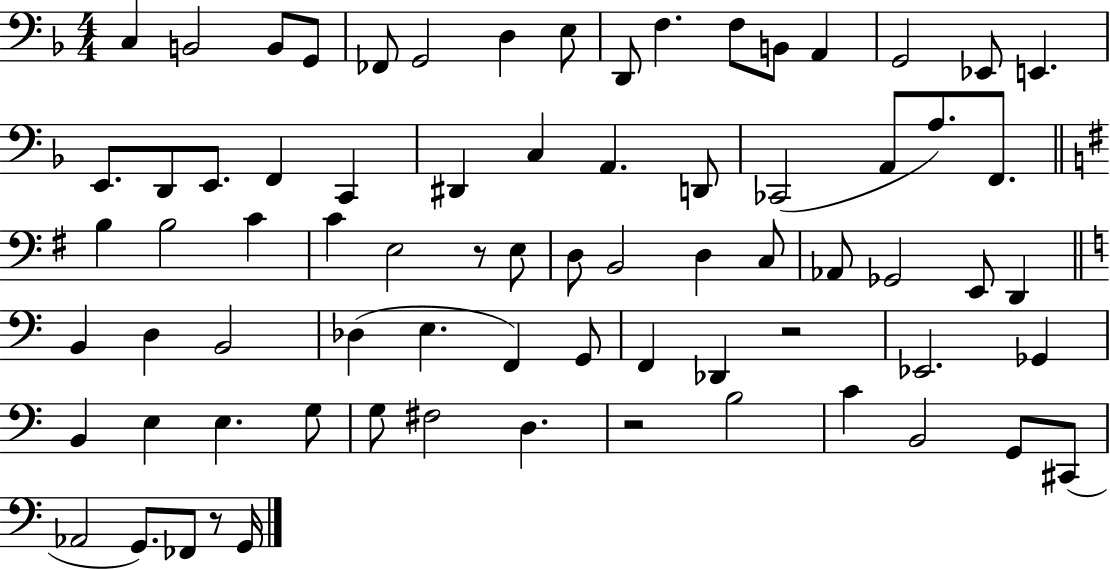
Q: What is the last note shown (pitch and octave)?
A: G2